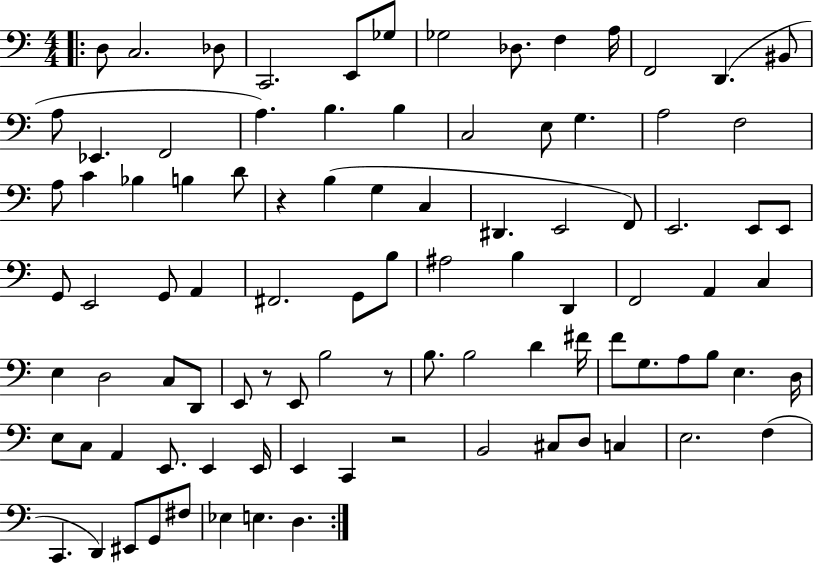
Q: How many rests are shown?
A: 4